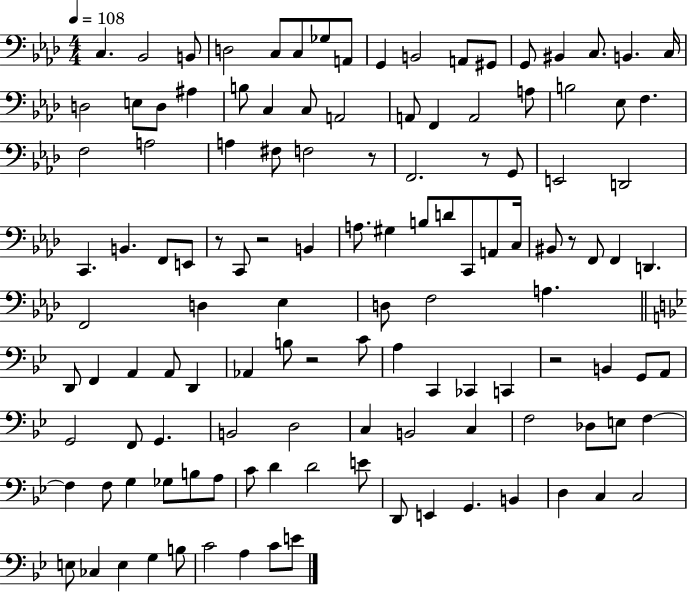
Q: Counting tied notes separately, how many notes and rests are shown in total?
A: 124